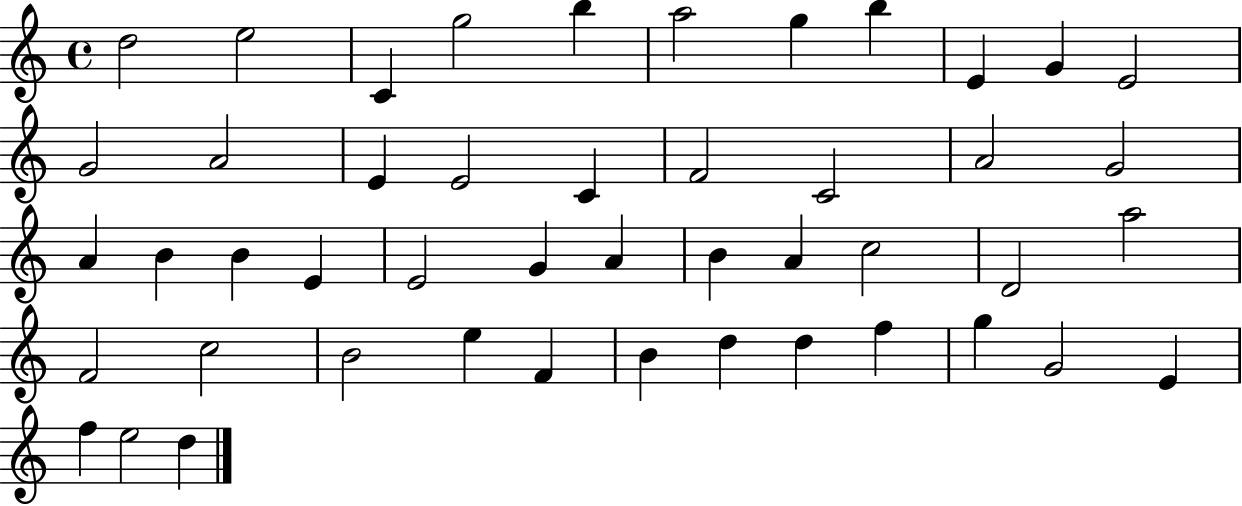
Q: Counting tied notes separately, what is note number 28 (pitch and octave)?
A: B4